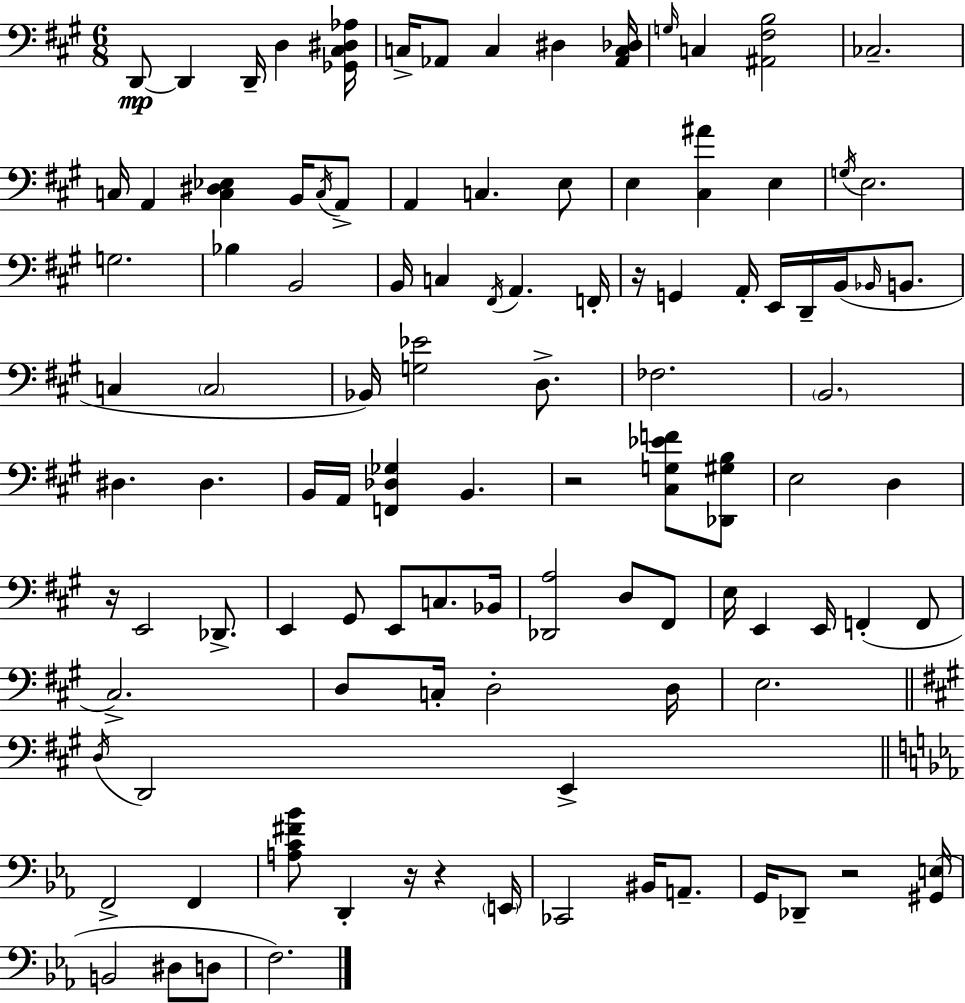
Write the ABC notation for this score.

X:1
T:
M:6/8
L:1/8
K:A clef=bass
!mp!D,,- D,,2 !tenuto!D,,/2 D,2 [_G,,C,^D,_A,]/2 | !accent!=C,/2 _A,, =C,2 ^D,2 [_A,,=C,_D,]/2 | {=G,/2} =C,2 [^A,,F,B,]4 | !tenuto!_C,6 |
=C,/2 A,,2 [=C,^D,_E,]2 B,,/2 {/=C,/2} !accent!A,, | A,,2 =C,3 E, | E,2 [C,^A]2 E,2 | {/=G,/2} E,6 |
=G,6 | _B,2 =B,,4 | B,,/2 =C,2 {/F,,/2} A,,3 .=F,,/2 | z/2 =G,,2 .A,,/2 E,,/2 !tenuto!D,,/2 (B,,/2 {_B,,/2} =B,,3/2 |
=C,2 =C,4 | _B,,/2) [=G,_E]4 !accent!D,3/2 | _F,6 | B,,6 |
^D,3 ^D,3 | B,,/2 A,,/2 [=F,,_D,_G,]2 B,,3 | z4 [C,=G,_E=F] [_D,,^G,B,] | E,4 D,2 |
z/2 E,,4 !accent!_D,,3/2 | E,,2 G,, E,, =C,3/2 _B,,/2 | [_D,,A,]4 =D, F,, | E,/2 E,,2 E,,/2 (.=F,,2 =F,, |
!accent!C,6) | D, .=C,/2 .D,4 D,/2 | E,6 ||
K:A clef=bass
{/D,/2} D,,4 !accent!E,,2 ||
K:Eb clef=bass
!accent!F,,4 F,,2 | [=A,C^FB] .D,,2 z/2 z2 =E,,/2 | _C,,4 ^B,,/2 !tenuto!=A,,3/2 | G,,/2 !tenuto!_D,, z4 ([^G,,=E,]/2 |
=B,,4 ^D, =D, | F,6) |]